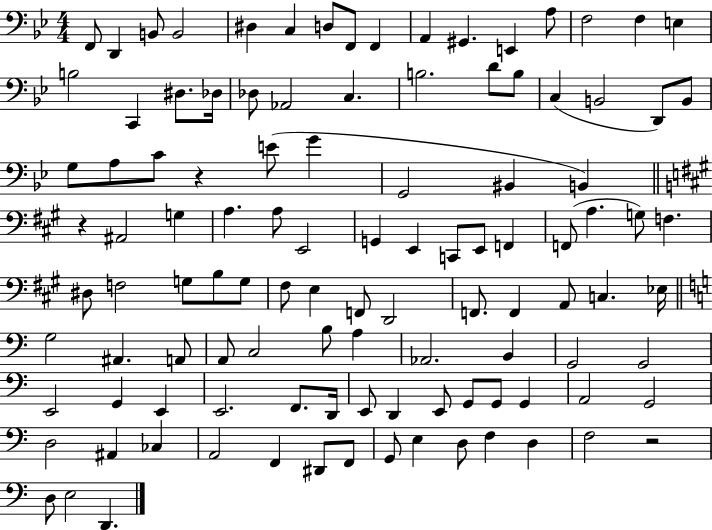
{
  \clef bass
  \numericTimeSignature
  \time 4/4
  \key bes \major
  f,8 d,4 b,8 b,2 | dis4 c4 d8 f,8 f,4 | a,4 gis,4. e,4 a8 | f2 f4 e4 | \break b2 c,4 dis8. des16 | des8 aes,2 c4. | b2. d'8 b8 | c4( b,2 d,8) b,8 | \break g8 a8 c'8 r4 e'8( g'4 | g,2 bis,4 b,4) | \bar "||" \break \key a \major r4 ais,2 g4 | a4. a8 e,2 | g,4 e,4 c,8 e,8 f,4 | f,8( a4. g8) f4. | \break dis8 f2 g8 b8 g8 | fis8 e4 f,8 d,2 | f,8. f,4 a,8 c4. ees16 | \bar "||" \break \key a \minor g2 ais,4. a,8 | a,8 c2 b8 a4 | aes,2. b,4 | g,2 g,2 | \break e,2 g,4 e,4 | e,2. f,8. d,16 | e,8 d,4 e,8 g,8 g,8 g,4 | a,2 g,2 | \break d2 ais,4 ces4 | a,2 f,4 dis,8 f,8 | g,8 e4 d8 f4 d4 | f2 r2 | \break d8 e2 d,4. | \bar "|."
}